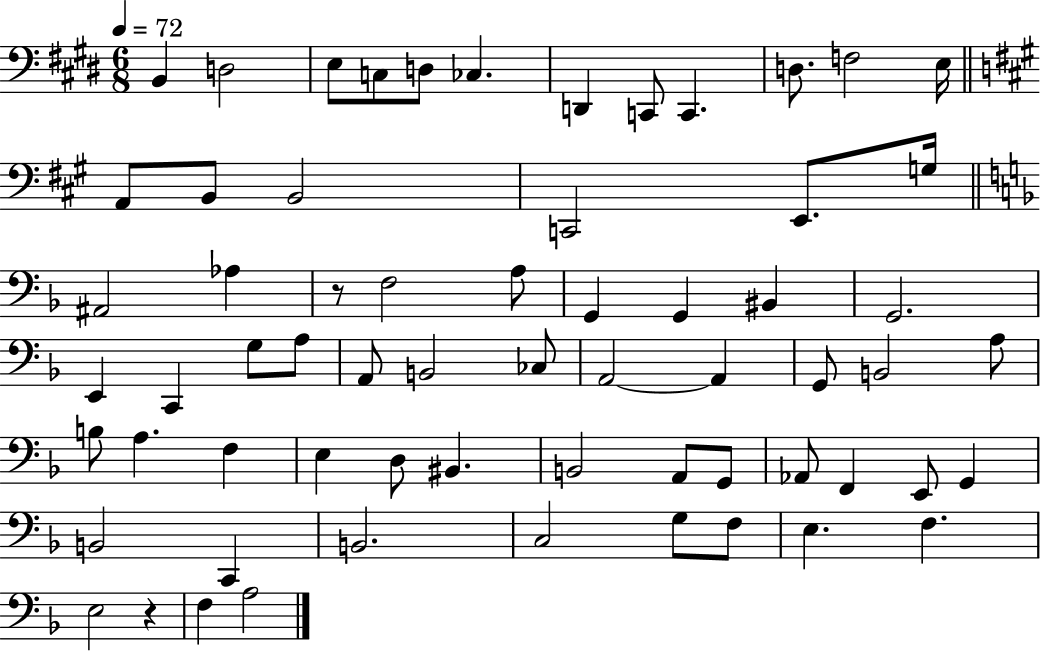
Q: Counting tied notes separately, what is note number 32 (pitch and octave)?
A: B2